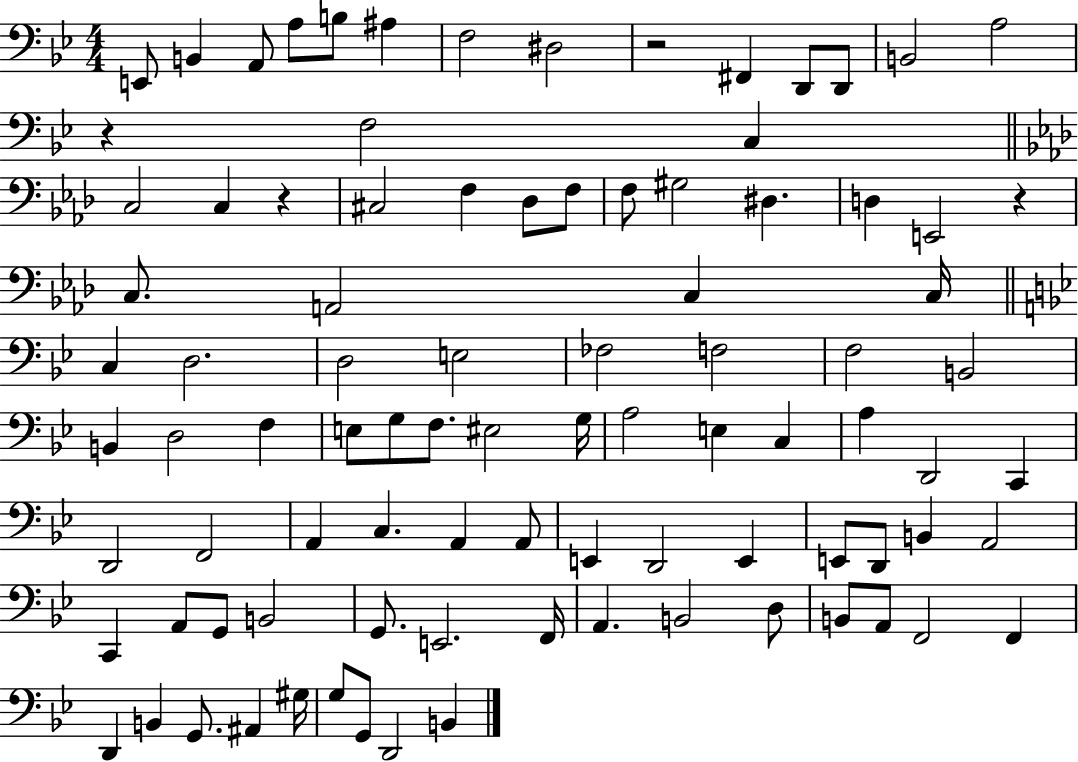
X:1
T:
M:4/4
L:1/8
K:Bb clef=bass
=E,, =B,,2 A,, A, =B, ^A,2 | F,4 ^D,4 | z4 ^F,,2 D,, D,, | =B,,4 A,4 |
z2 F,4 C,2 ||
K:Fm clef=bass
C,4 C,2 z2 | ^C,4 F,2 D, F, | F, ^G,4 ^D,3 | =D,2 =E,,4 z2 |
C,3/2 =A,,4 C,2 C,/2 ||
K:Bb clef=bass
C,2 D,6 | D,4 =E,4 | _F,4 =F,4 | F,4 =B,,4 |
=B,,2 D,4 F,2 | =E, G, F,3/2 ^E,4 G,/2 | A,4 =E,2 C,2 | A,2 D,,4 C,,2 |
D,,4 F,,4 | A,,2 C,3 A,,2 A,, | =E,,2 D,,4 =E,,2 | =E,, D,, =B,,2 A,,4 |
C,,2 A,, G,, =B,,4 | G,,3/2 =E,,6 F,,/2 | A,,3 =B,,4 D, | =B,, A,, F,,4 F,,2 |
D,,2 =B,,2 G,,3/2 ^A,,2 ^G,/2 | G, G,, D,,4 =B,,2 |]